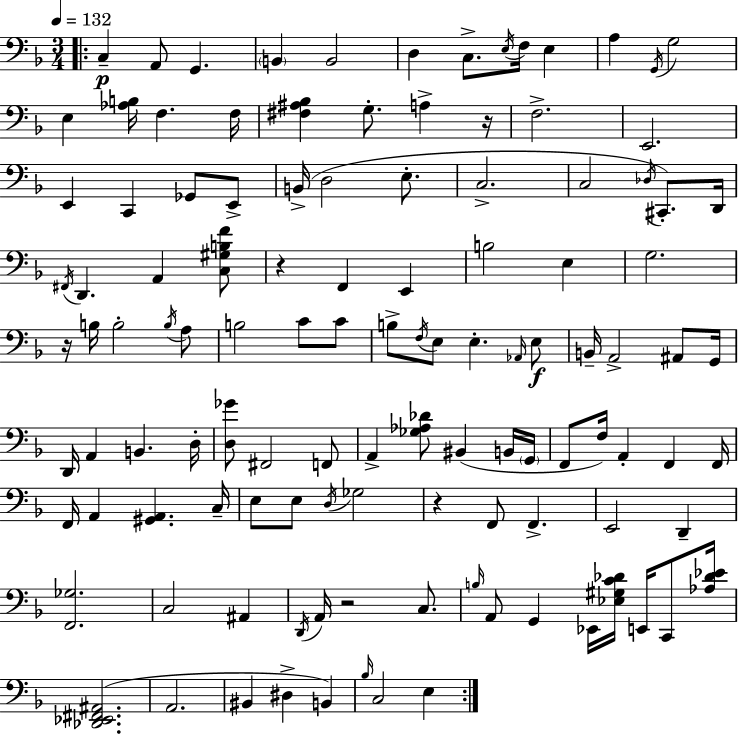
{
  \clef bass
  \numericTimeSignature
  \time 3/4
  \key f \major
  \tempo 4 = 132
  \repeat volta 2 { \bar ".|:" c4--\p a,8 g,4. | \parenthesize b,4 b,2 | d4 c8.-> \acciaccatura { e16 } f16 e4 | a4 \acciaccatura { g,16 } g2 | \break e4 <aes b>16 f4. f16 | <fis ais bes>4 g8.-. a4-> r16 | f2.-> | e,2. | \break e,4 c,4 ges,8 e,8-> | b,16->( d2 e8.-. | c2.-> | c2 \acciaccatura { des16 }) cis,8.-. d,16 | \break \acciaccatura { fis,16 } d,4. a,4 <c gis b f'>8 | r4 f,4 e,4 | b2 e4 | g2. | \break r16 b16 b2-. \acciaccatura { b16 } a8 | b2 c'8 c'8 | b8-> \acciaccatura { f16 } e8 e4.-. \grace { aes,16 } e8\f | b,16-- a,2-> ais,8 g,16 | \break d,16 a,4 b,4. d16-. | <d ges'>8 fis,2 f,8 | a,4-> <ges aes des'>8 bis,4( b,16 \parenthesize g,16 | f,8 f16) a,4-. f,4 f,16 | \break f,16 a,4 <gis, a,>4. c16-- | e8 e8 \acciaccatura { d16 } ges2 | r4 f,8 f,4.-> | e,2 d,4-- | \break <f, ges>2. | c2 ais,4 | \acciaccatura { d,16 } a,16 r2 c8. | \grace { b16 } a,8 g,4 ees,16 <ees gis c' des'>16 e,16 c,8 <aes des' ees'>16 | \break <des, ees, fis, ais,>2.( | a,2. | bis,4 dis4-> b,4) | \grace { bes16 } c2 e4 | \break }
}